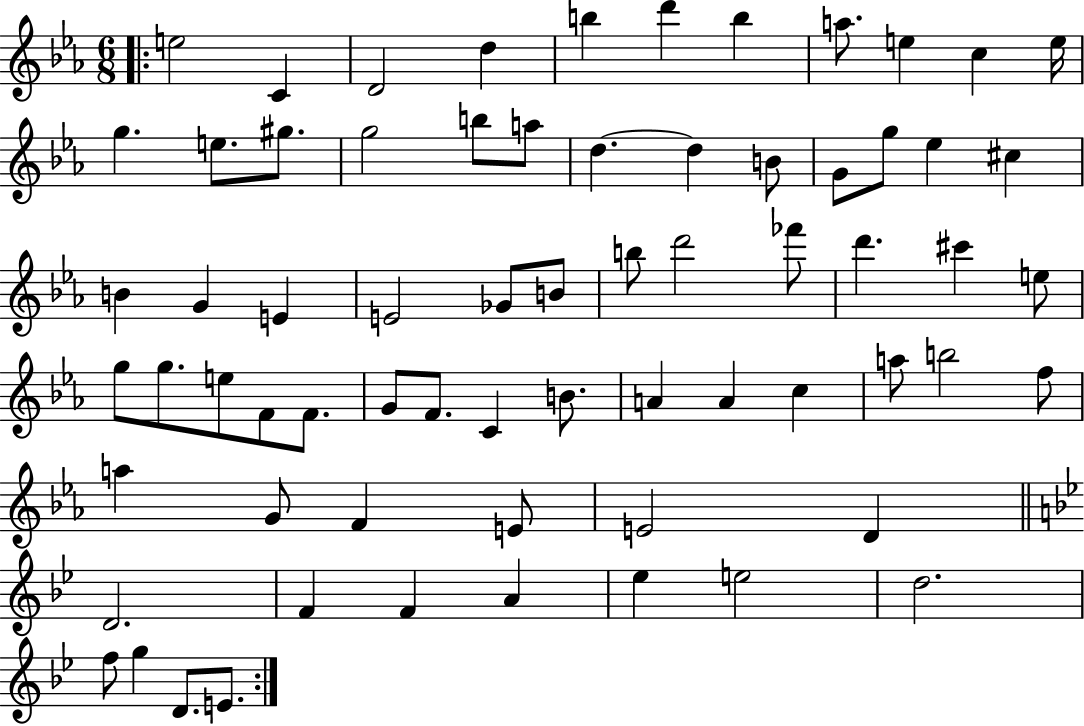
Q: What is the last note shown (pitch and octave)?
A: E4